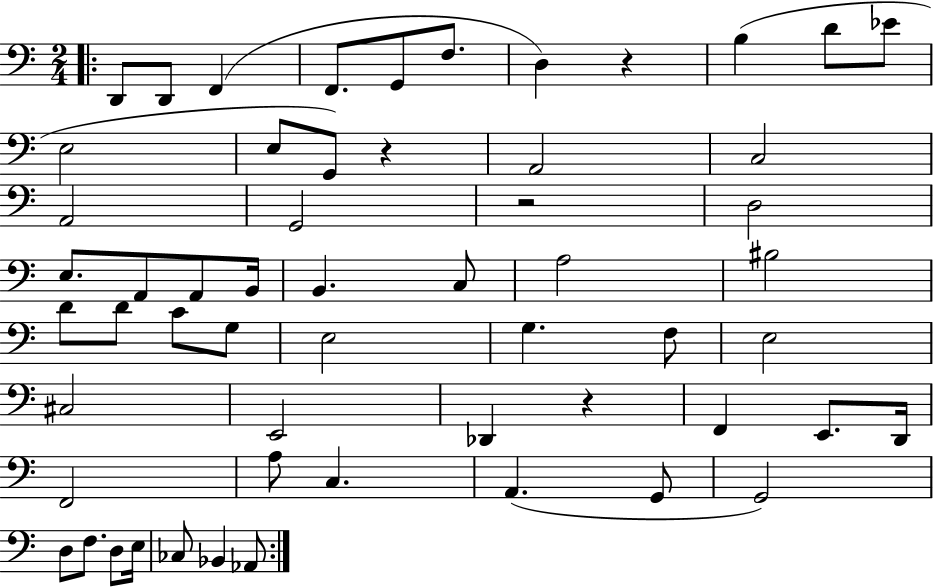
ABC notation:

X:1
T:
M:2/4
L:1/8
K:C clef=bass
|: D,, D,, (F,,2 | F,,3/2 G,, F,3/2 | D,2) z2 | (B,2 D _E |
E,4 | E, G,,) z2 | A,,4 | C,4 |
A,,4 | G,,4 | z4 | D,4 |
E,3/2 A,, A,, B,,/2 | B,,3 C, | A,4 | ^B,4 |
D D C G, | E,4 | G,3 F, | E,4 |
^C,4 | E,,4 | _D,,2 z2 | F,,2 E,,3/2 D,,/2 |
F,,4 | A, C,3 | (A,,3 G,, | G,,4) |
D, F,3/2 D, E,/2 | _C, _B,,2 _A,, :|